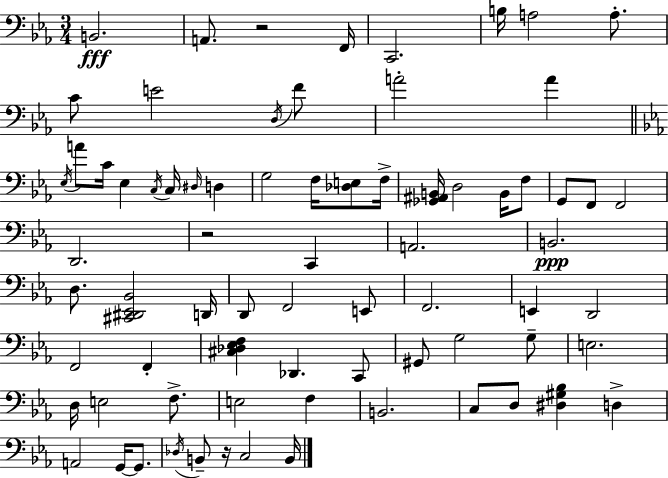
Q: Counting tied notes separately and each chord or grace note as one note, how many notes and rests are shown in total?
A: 74